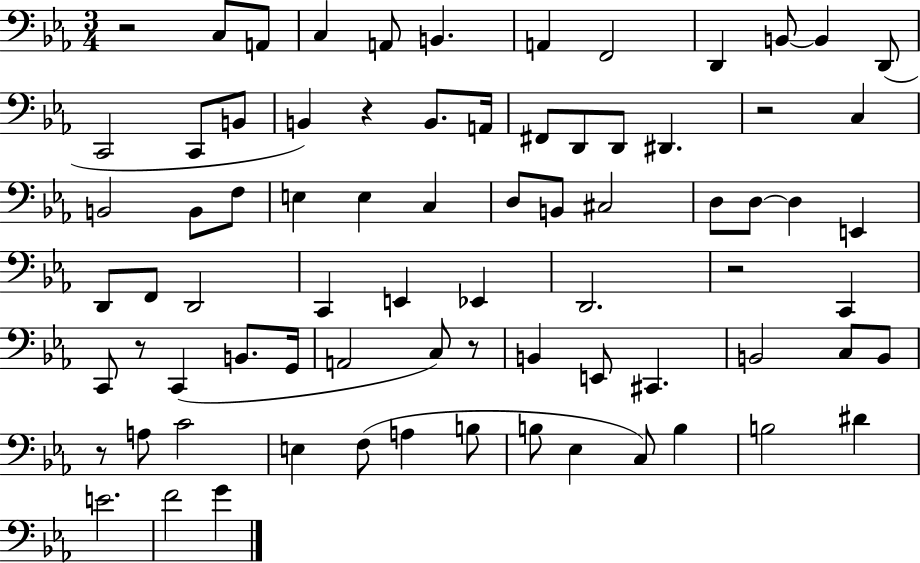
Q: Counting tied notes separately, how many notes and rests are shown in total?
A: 77